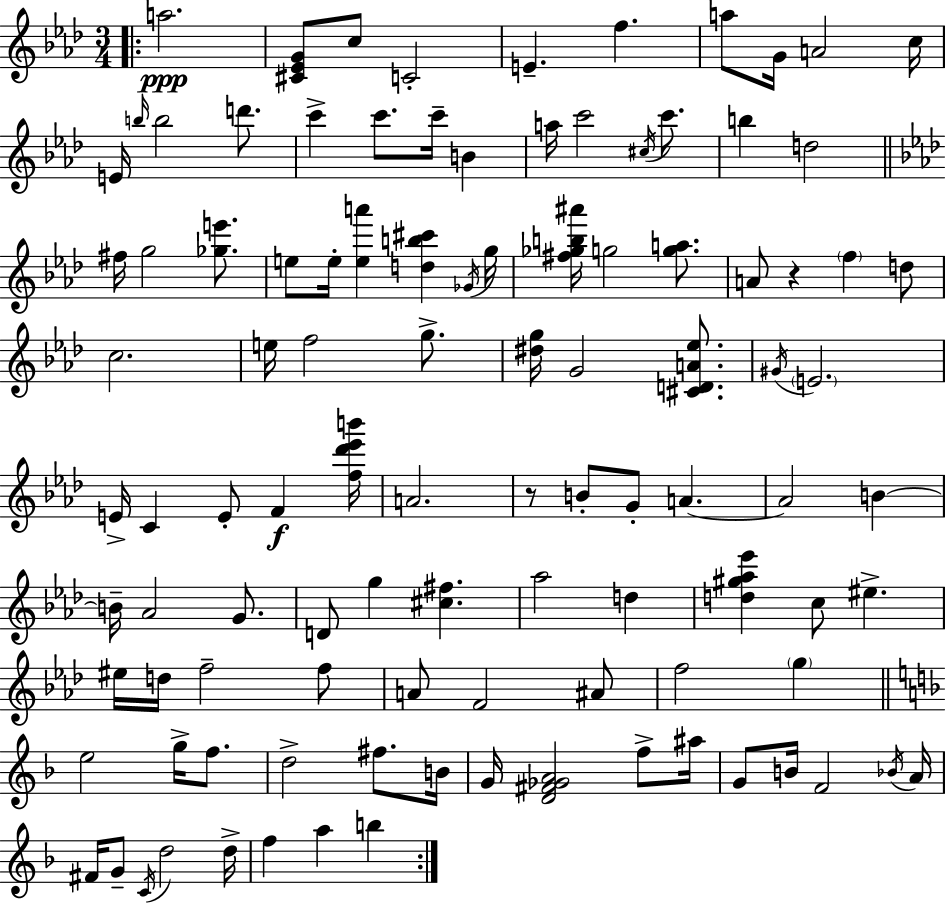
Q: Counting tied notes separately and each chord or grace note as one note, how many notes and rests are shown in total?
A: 104